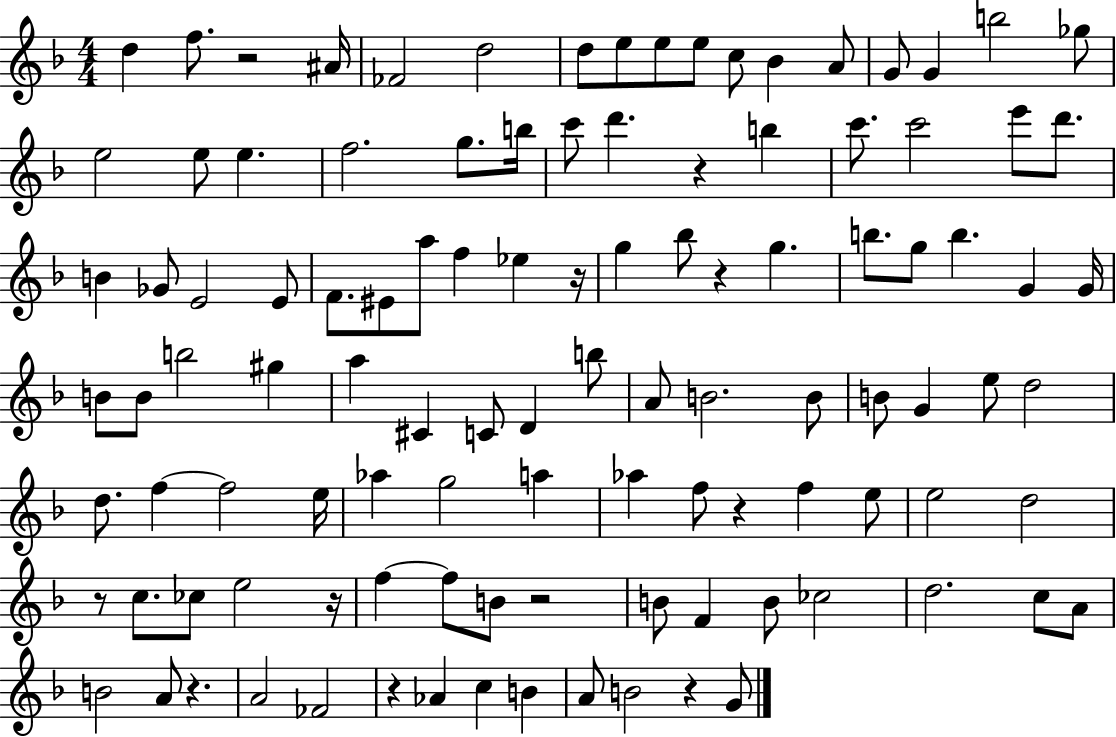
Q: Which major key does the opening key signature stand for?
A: F major